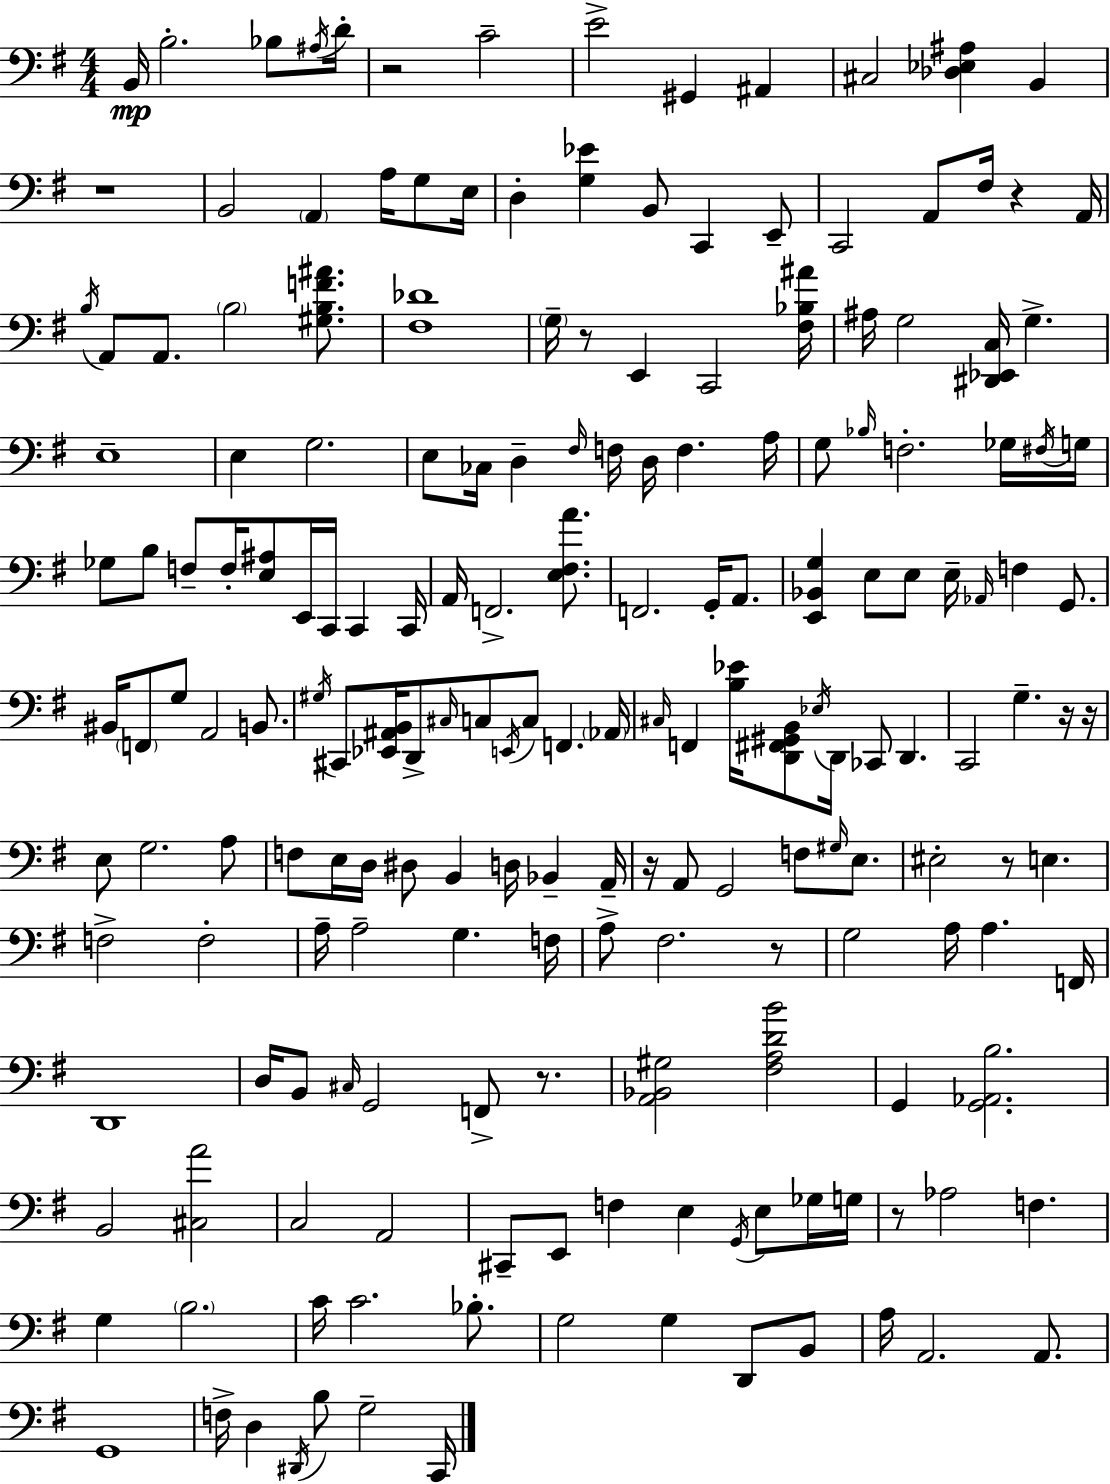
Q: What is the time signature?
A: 4/4